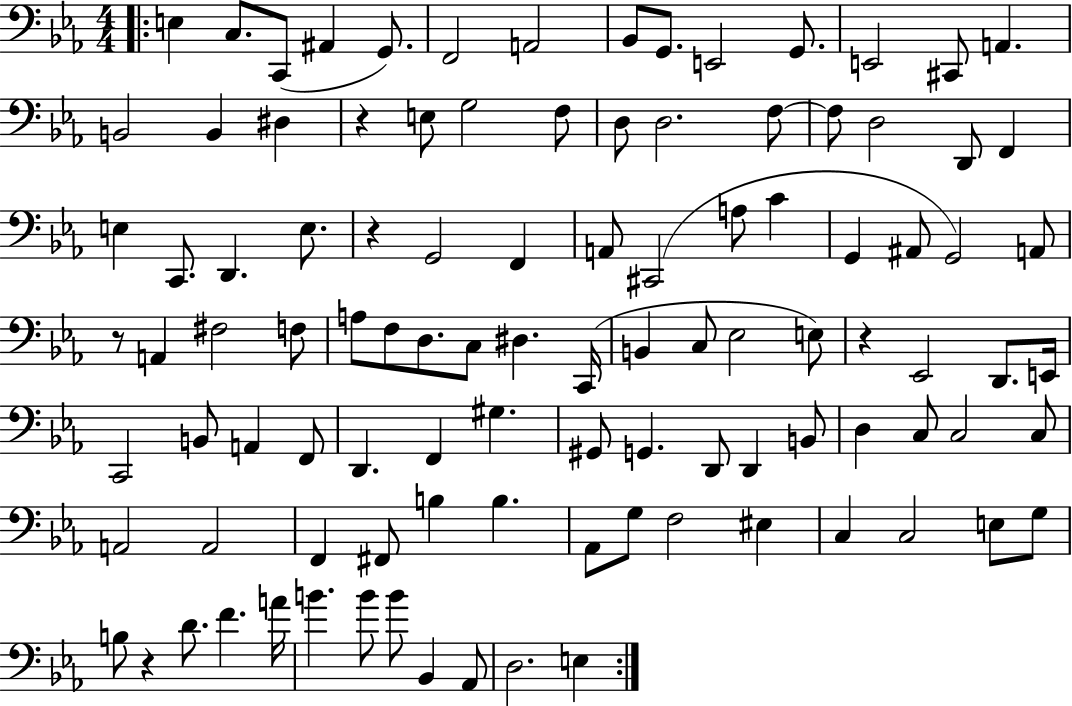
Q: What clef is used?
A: bass